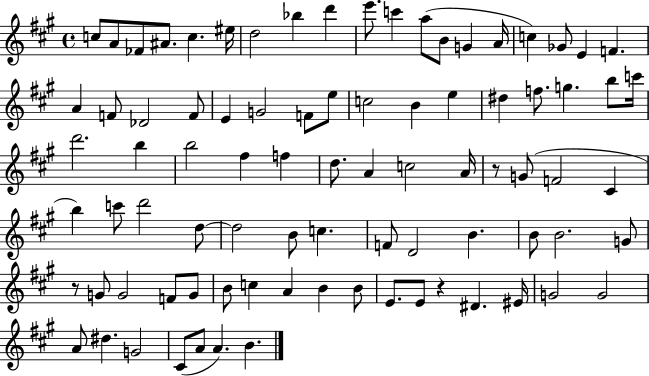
{
  \clef treble
  \time 4/4
  \defaultTimeSignature
  \key a \major
  c''8 a'8 fes'8 ais'8. c''4. eis''16 | d''2 bes''4 d'''4 | e'''8. c'''4 a''8( b'8 g'4 a'16 | c''4) ges'8 e'4 f'4. | \break a'4 f'8 des'2 f'8 | e'4 g'2 f'8 e''8 | c''2 b'4 e''4 | dis''4 f''8. g''4. b''8 c'''16 | \break d'''2. b''4 | b''2 fis''4 f''4 | d''8. a'4 c''2 a'16 | r8 g'8( f'2 cis'4 | \break b''4) c'''8 d'''2 d''8~ | d''2 b'8 c''4. | f'8 d'2 b'4. | b'8 b'2. g'8 | \break r8 g'8 g'2 f'8 g'8 | b'8 c''4 a'4 b'4 b'8 | e'8. e'8 r4 dis'4. eis'16 | g'2 g'2 | \break a'8 dis''4. g'2 | cis'8( a'8 a'4.) b'4. | \bar "|."
}